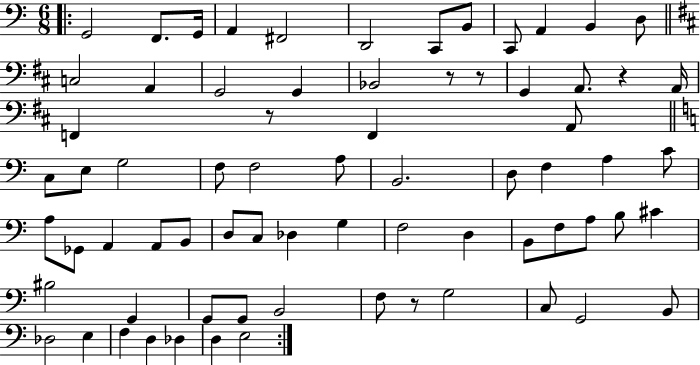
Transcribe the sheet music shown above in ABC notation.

X:1
T:
M:6/8
L:1/8
K:C clef=bass
|: G,,4 F,,3/2 G,,/2 | A,,2 ^F,,4 | D,,4 C,, B,, | C,, A,,2 B,,2 D, ||
K:D clef=bass
=C,4 A,,2 | G,,4 G,,2 | _B,,4 z z | G,,2 A,,3/2 z2 A,,/2 |
=F,,2 z =F,,2 A,, ||
K:Am clef=bass
C, E, G,4 | F, F,4 A, | B,,6 | D, F,2 A,2 C |
A, _G,, A,,2 A,, B,, | D, C, _D,2 G,2 | F,4 D,2 | B,, F, A, B, ^C2 |
^B,4 G,,2 | G,, G,, B,,4 | F, z G,4 | C, G,,4 B,, |
_D,4 E,2 | F,2 D,2 _D,2 | D,2 E,4 :|